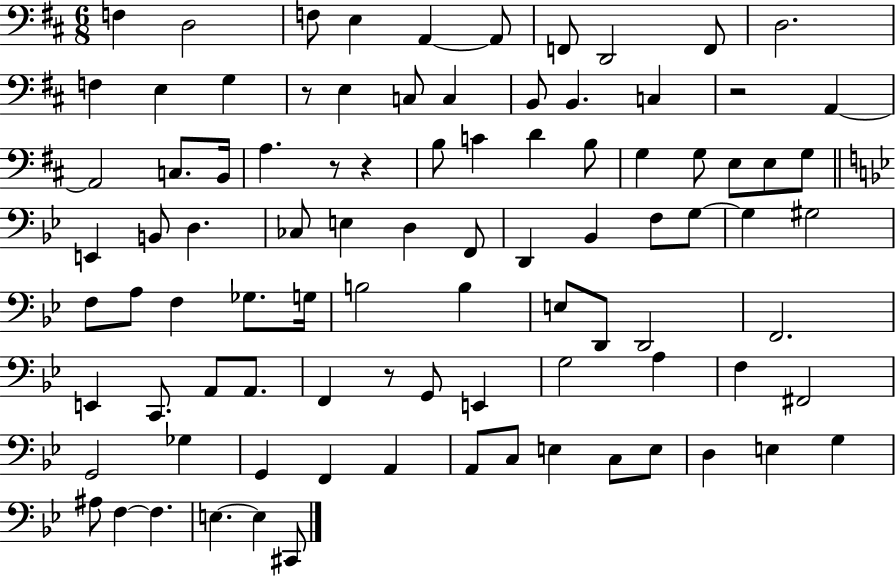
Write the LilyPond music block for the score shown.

{
  \clef bass
  \numericTimeSignature
  \time 6/8
  \key d \major
  f4 d2 | f8 e4 a,4~ a,8 | f,8 d,2 f,8 | d2. | \break f4 e4 g4 | r8 e4 c8 c4 | b,8 b,4. c4 | r2 a,4~ | \break a,2 c8. b,16 | a4. r8 r4 | b8 c'4 d'4 b8 | g4 g8 e8 e8 g8 | \break \bar "||" \break \key g \minor e,4 b,8 d4. | ces8 e4 d4 f,8 | d,4 bes,4 f8 g8~ | g4 gis2 | \break f8 a8 f4 ges8. g16 | b2 b4 | e8 d,8 d,2 | f,2. | \break e,4 c,8. a,8 a,8. | f,4 r8 g,8 e,4 | g2 a4 | f4 fis,2 | \break g,2 ges4 | g,4 f,4 a,4 | a,8 c8 e4 c8 e8 | d4 e4 g4 | \break ais8 f4~ f4. | e4.~ e4 cis,8 | \bar "|."
}